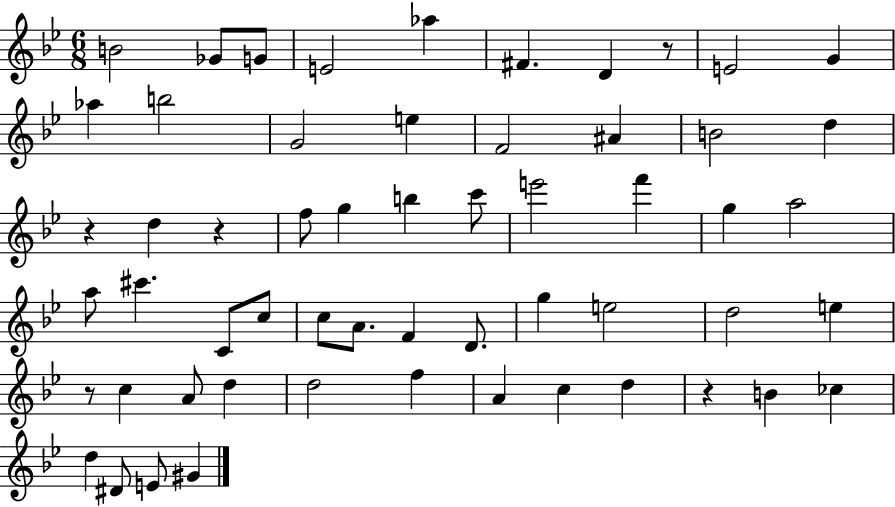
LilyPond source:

{
  \clef treble
  \numericTimeSignature
  \time 6/8
  \key bes \major
  b'2 ges'8 g'8 | e'2 aes''4 | fis'4. d'4 r8 | e'2 g'4 | \break aes''4 b''2 | g'2 e''4 | f'2 ais'4 | b'2 d''4 | \break r4 d''4 r4 | f''8 g''4 b''4 c'''8 | e'''2 f'''4 | g''4 a''2 | \break a''8 cis'''4. c'8 c''8 | c''8 a'8. f'4 d'8. | g''4 e''2 | d''2 e''4 | \break r8 c''4 a'8 d''4 | d''2 f''4 | a'4 c''4 d''4 | r4 b'4 ces''4 | \break d''4 dis'8 e'8 gis'4 | \bar "|."
}